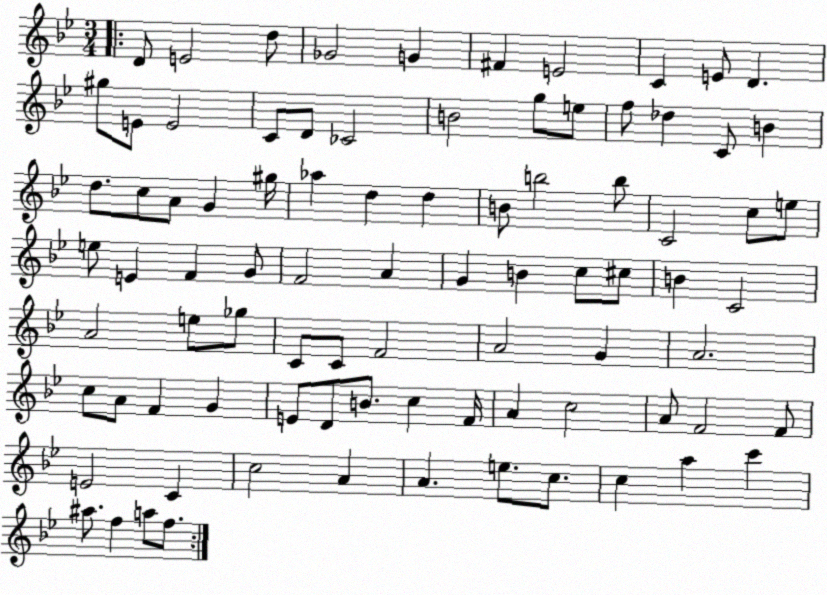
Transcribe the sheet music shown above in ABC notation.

X:1
T:
M:3/4
L:1/8
K:Bb
|: D =E4 d | _G4 =G2 | ^F2 =E4 | C2 =E D3 |
^g =E =E4 | C D _C4 | =B4 g =e | f _d2 C =B2 |
d3/2 c A G2 ^g/2 | _a2 d2 d2 | =B =b4 =b | C4 c =e |
=e =E2 F2 G | F4 A2 | G2 =B2 c ^c | =B2 C4 |
A4 =e _g | C C F4 | A4 G2 | A6 |
c A F2 G2 | =E D =B3/2 c2 F/2 | A2 c4 | A F4 F |
=E4 C2 | c4 A2 | A3 =e3/2 c3/2 | c2 a2 c'2 |
^a3/2 f2 =a f3/2 :|